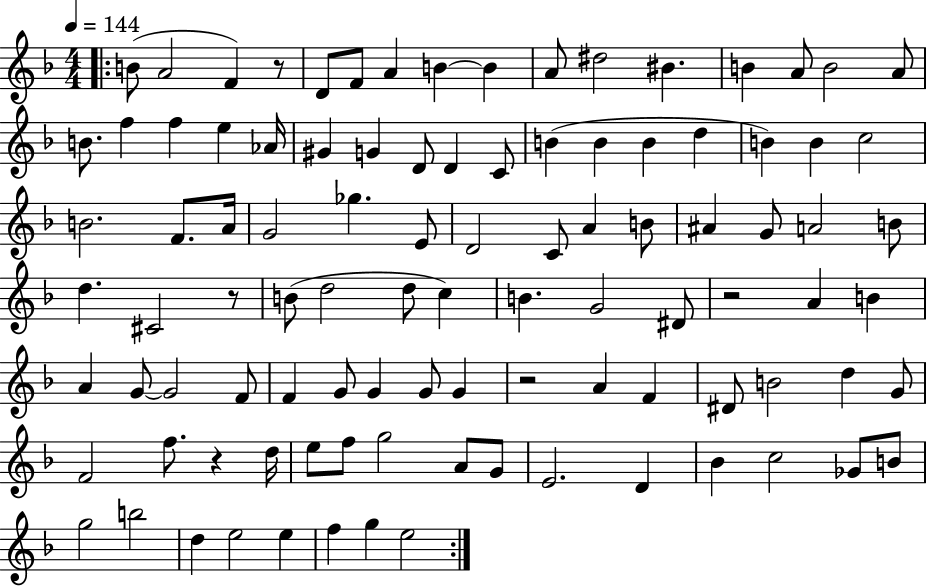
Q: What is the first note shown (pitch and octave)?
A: B4